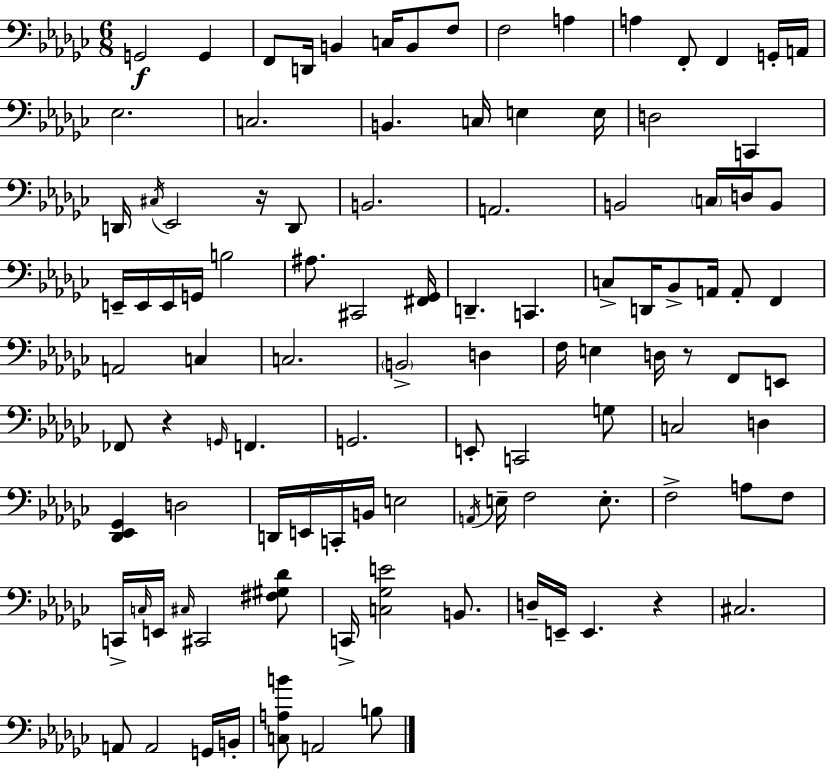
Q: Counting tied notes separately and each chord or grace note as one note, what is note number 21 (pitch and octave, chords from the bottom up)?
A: E3